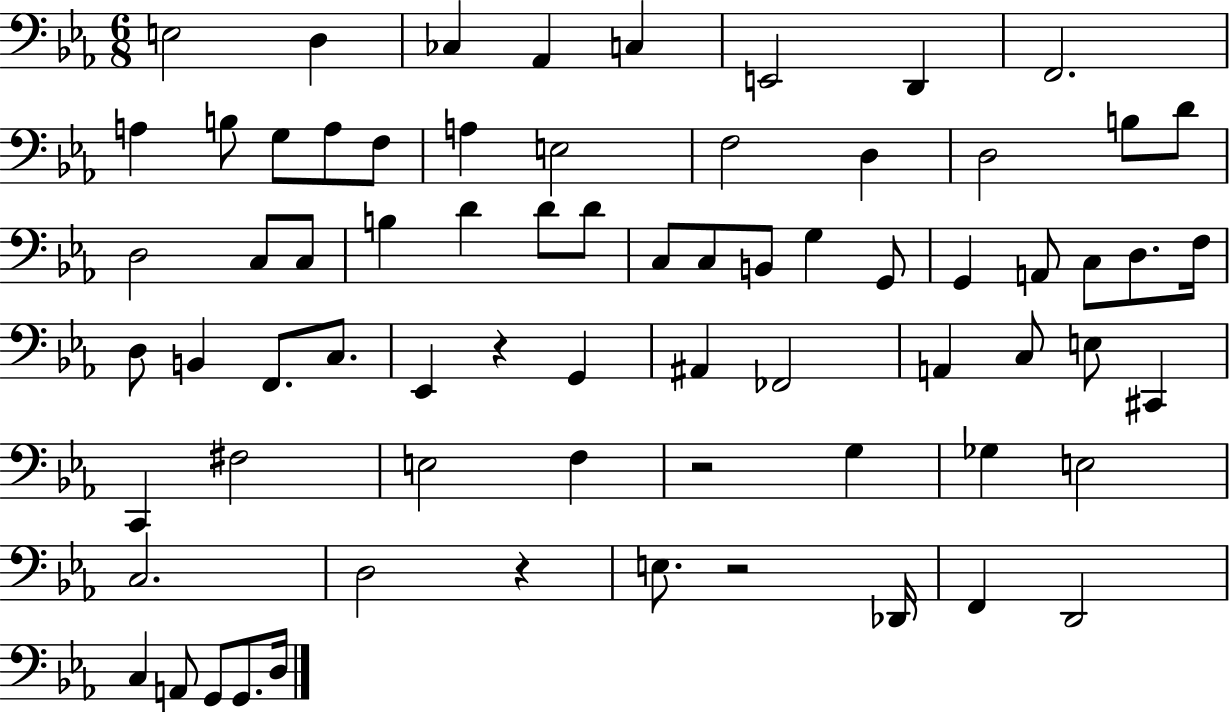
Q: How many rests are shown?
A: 4